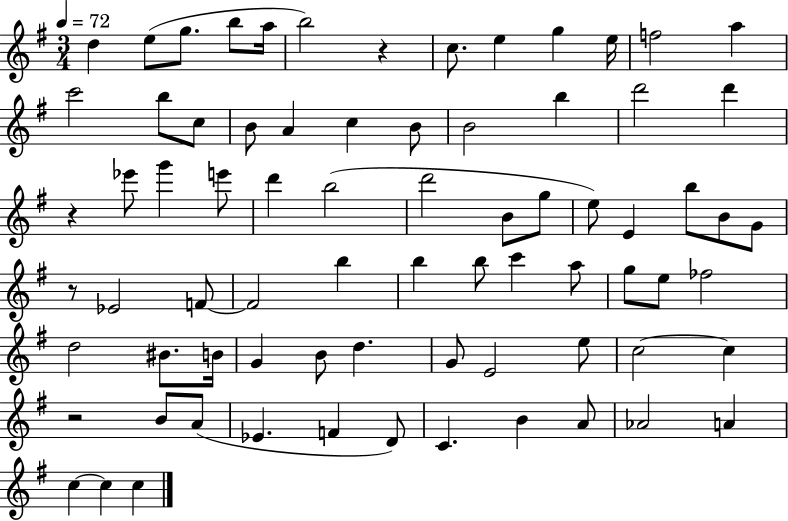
{
  \clef treble
  \numericTimeSignature
  \time 3/4
  \key g \major
  \tempo 4 = 72
  d''4 e''8( g''8. b''8 a''16 | b''2) r4 | c''8. e''4 g''4 e''16 | f''2 a''4 | \break c'''2 b''8 c''8 | b'8 a'4 c''4 b'8 | b'2 b''4 | d'''2 d'''4 | \break r4 ees'''8 g'''4 e'''8 | d'''4 b''2( | d'''2 b'8 g''8 | e''8) e'4 b''8 b'8 g'8 | \break r8 ees'2 f'8~ | f'2 b''4 | b''4 b''8 c'''4 a''8 | g''8 e''8 fes''2 | \break d''2 bis'8. b'16 | g'4 b'8 d''4. | g'8 e'2 e''8 | c''2~ c''4 | \break r2 b'8 a'8( | ees'4. f'4 d'8) | c'4. b'4 a'8 | aes'2 a'4 | \break c''4~ c''4 c''4 | \bar "|."
}